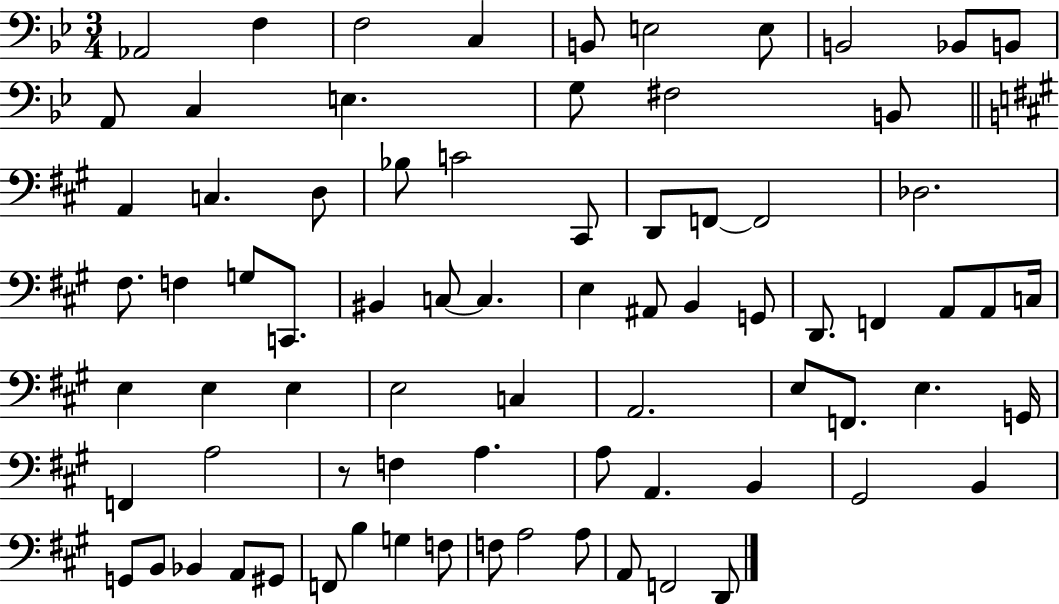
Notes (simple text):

Ab2/h F3/q F3/h C3/q B2/e E3/h E3/e B2/h Bb2/e B2/e A2/e C3/q E3/q. G3/e F#3/h B2/e A2/q C3/q. D3/e Bb3/e C4/h C#2/e D2/e F2/e F2/h Db3/h. F#3/e. F3/q G3/e C2/e. B#2/q C3/e C3/q. E3/q A#2/e B2/q G2/e D2/e. F2/q A2/e A2/e C3/s E3/q E3/q E3/q E3/h C3/q A2/h. E3/e F2/e. E3/q. G2/s F2/q A3/h R/e F3/q A3/q. A3/e A2/q. B2/q G#2/h B2/q G2/e B2/e Bb2/q A2/e G#2/e F2/e B3/q G3/q F3/e F3/e A3/h A3/e A2/e F2/h D2/e